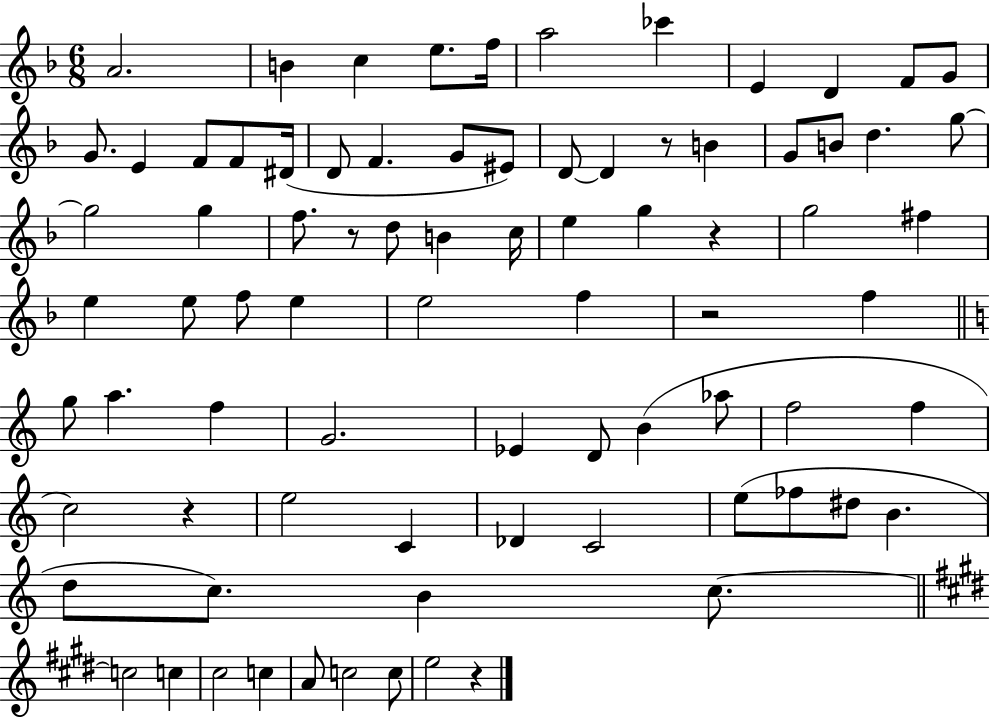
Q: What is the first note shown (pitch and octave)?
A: A4